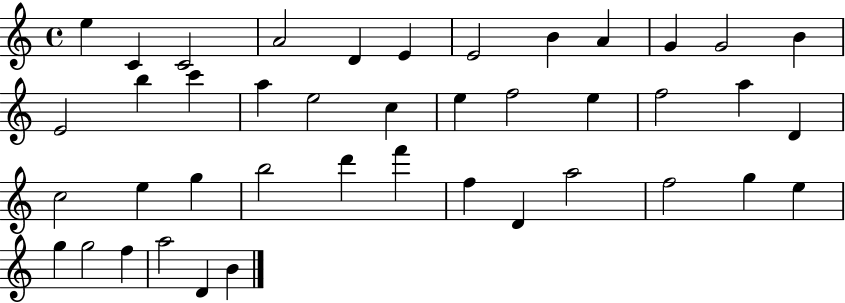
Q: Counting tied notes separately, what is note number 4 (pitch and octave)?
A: A4